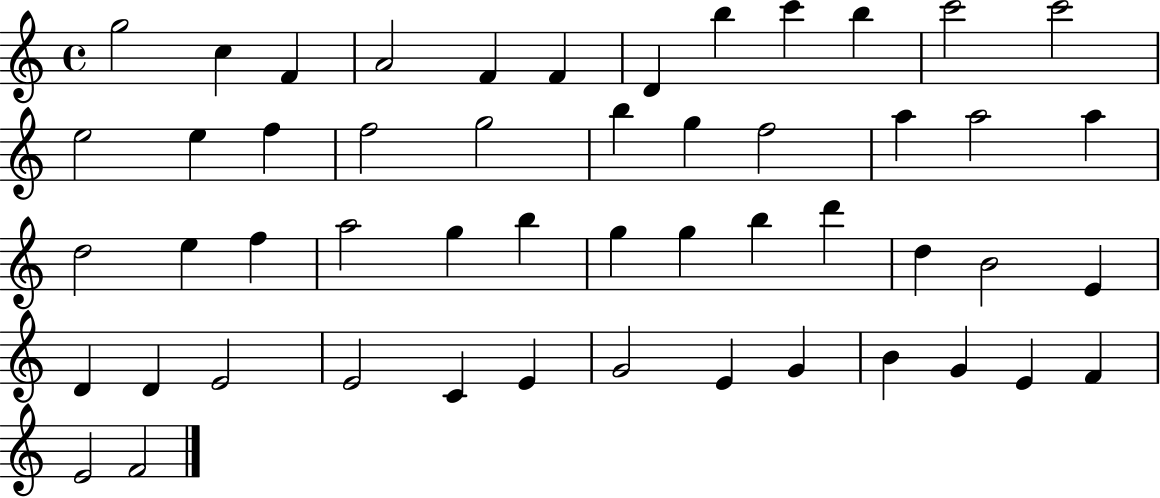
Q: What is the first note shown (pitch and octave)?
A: G5